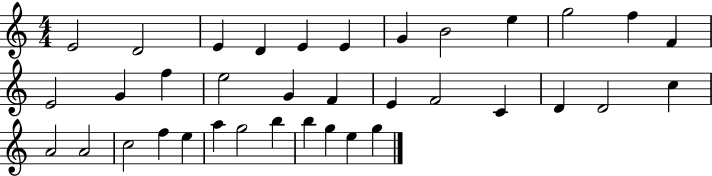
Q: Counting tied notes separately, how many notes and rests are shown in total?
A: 36